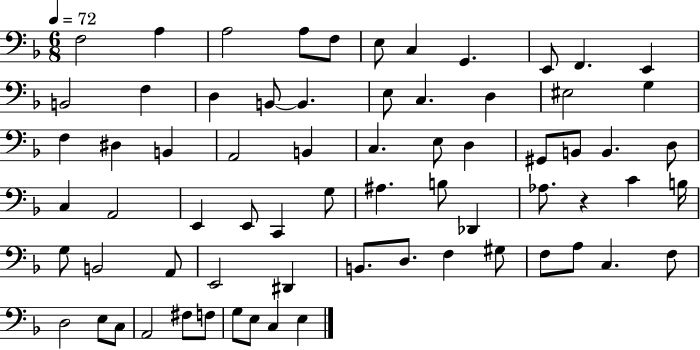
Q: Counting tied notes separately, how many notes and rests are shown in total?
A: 69